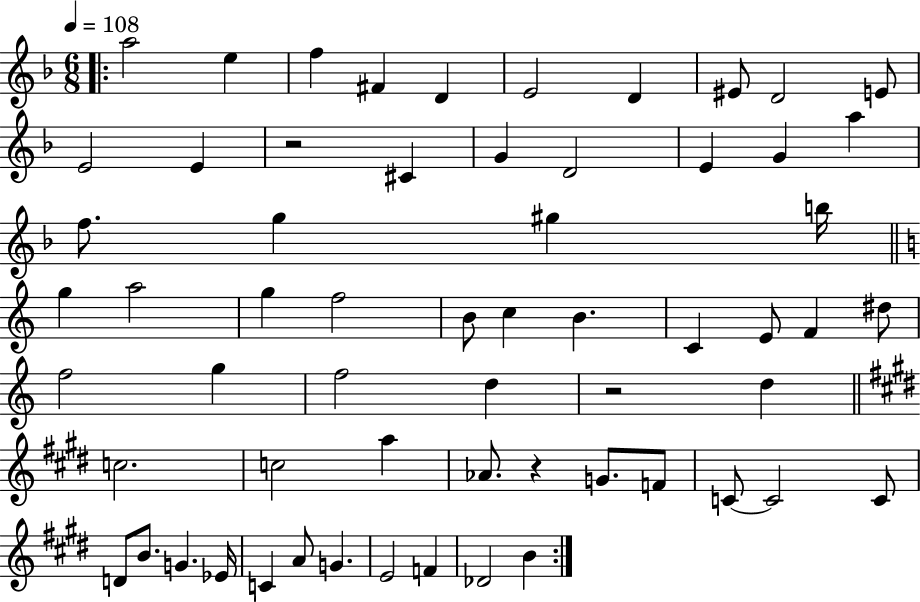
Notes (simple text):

A5/h E5/q F5/q F#4/q D4/q E4/h D4/q E#4/e D4/h E4/e E4/h E4/q R/h C#4/q G4/q D4/h E4/q G4/q A5/q F5/e. G5/q G#5/q B5/s G5/q A5/h G5/q F5/h B4/e C5/q B4/q. C4/q E4/e F4/q D#5/e F5/h G5/q F5/h D5/q R/h D5/q C5/h. C5/h A5/q Ab4/e. R/q G4/e. F4/e C4/e C4/h C4/e D4/e B4/e. G4/q. Eb4/s C4/q A4/e G4/q. E4/h F4/q Db4/h B4/q